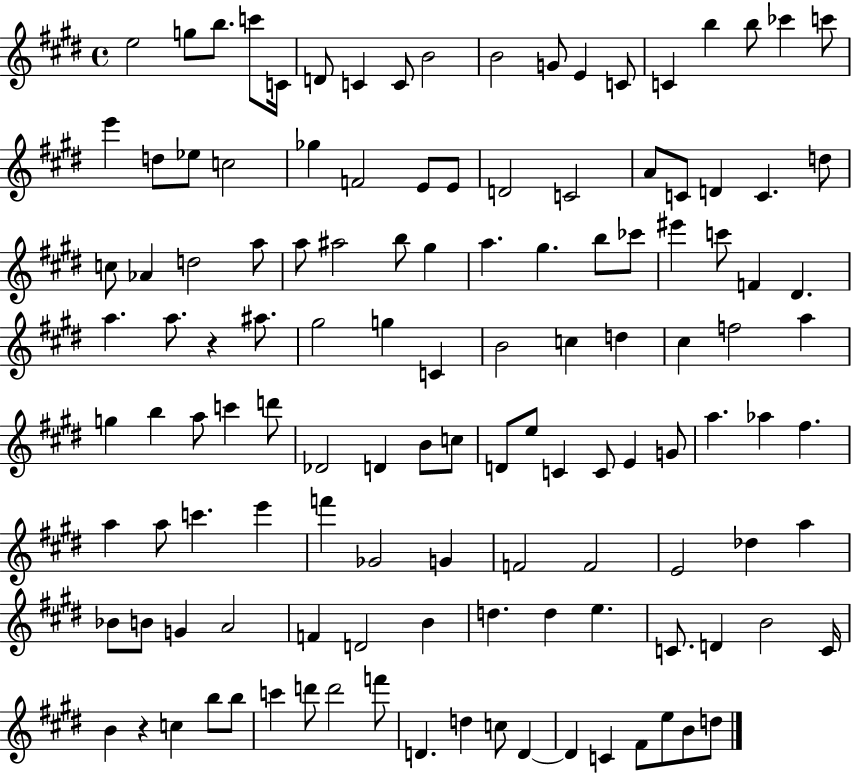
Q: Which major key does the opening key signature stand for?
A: E major